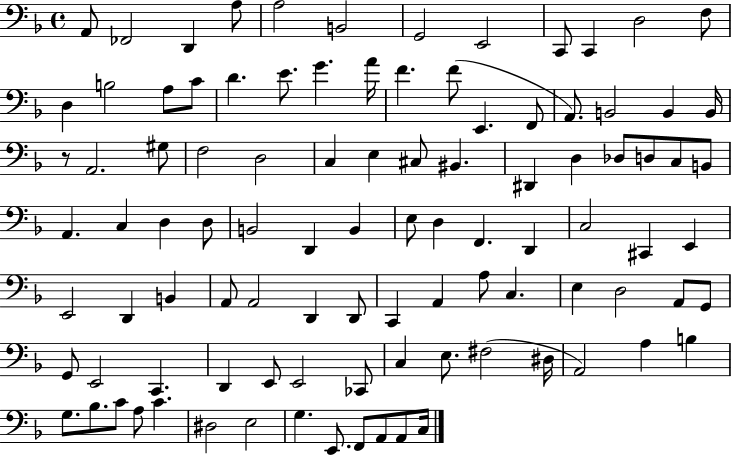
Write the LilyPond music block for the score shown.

{
  \clef bass
  \time 4/4
  \defaultTimeSignature
  \key f \major
  a,8 fes,2 d,4 a8 | a2 b,2 | g,2 e,2 | c,8 c,4 d2 f8 | \break d4 b2 a8 c'8 | d'4. e'8. g'4. a'16 | f'4. f'8( e,4. f,8 | a,8.) b,2 b,4 b,16 | \break r8 a,2. gis8 | f2 d2 | c4 e4 cis8 bis,4. | dis,4 d4 des8 d8 c8 b,8 | \break a,4. c4 d4 d8 | b,2 d,4 b,4 | e8 d4 f,4. d,4 | c2 cis,4 e,4 | \break e,2 d,4 b,4 | a,8 a,2 d,4 d,8 | c,4 a,4 a8 c4. | e4 d2 a,8 g,8 | \break g,8 e,2 c,4. | d,4 e,8 e,2 ces,8 | c4 e8. fis2( dis16 | a,2) a4 b4 | \break g8. bes8. c'8 a8 c'4. | dis2 e2 | g4. e,8. f,8 a,8 a,8 c16 | \bar "|."
}